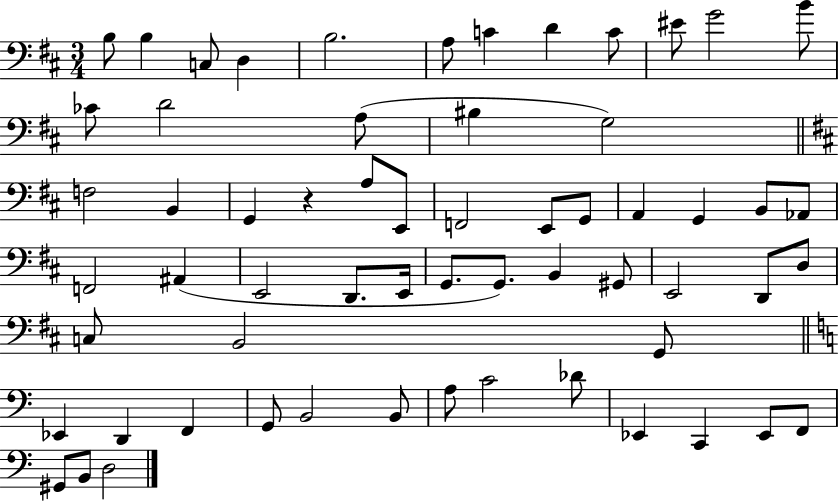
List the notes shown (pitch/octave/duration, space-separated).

B3/e B3/q C3/e D3/q B3/h. A3/e C4/q D4/q C4/e E#4/e G4/h B4/e Cb4/e D4/h A3/e B#3/q G3/h F3/h B2/q G2/q R/q A3/e E2/e F2/h E2/e G2/e A2/q G2/q B2/e Ab2/e F2/h A#2/q E2/h D2/e. E2/s G2/e. G2/e. B2/q G#2/e E2/h D2/e D3/e C3/e B2/h G2/e Eb2/q D2/q F2/q G2/e B2/h B2/e A3/e C4/h Db4/e Eb2/q C2/q Eb2/e F2/e G#2/e B2/e D3/h